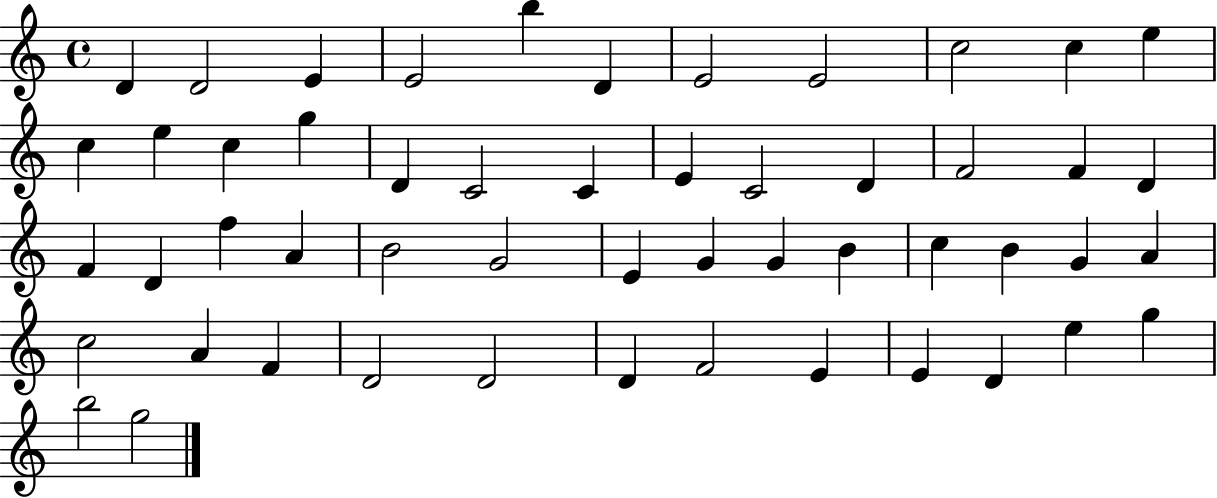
D4/q D4/h E4/q E4/h B5/q D4/q E4/h E4/h C5/h C5/q E5/q C5/q E5/q C5/q G5/q D4/q C4/h C4/q E4/q C4/h D4/q F4/h F4/q D4/q F4/q D4/q F5/q A4/q B4/h G4/h E4/q G4/q G4/q B4/q C5/q B4/q G4/q A4/q C5/h A4/q F4/q D4/h D4/h D4/q F4/h E4/q E4/q D4/q E5/q G5/q B5/h G5/h